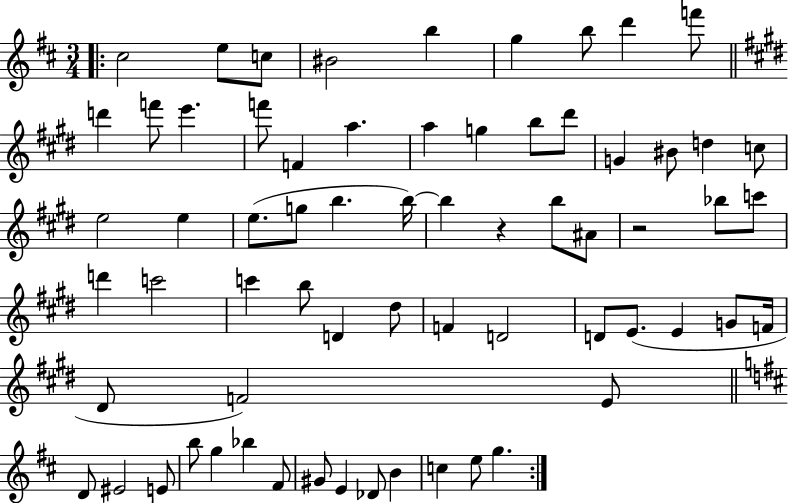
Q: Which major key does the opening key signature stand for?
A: D major